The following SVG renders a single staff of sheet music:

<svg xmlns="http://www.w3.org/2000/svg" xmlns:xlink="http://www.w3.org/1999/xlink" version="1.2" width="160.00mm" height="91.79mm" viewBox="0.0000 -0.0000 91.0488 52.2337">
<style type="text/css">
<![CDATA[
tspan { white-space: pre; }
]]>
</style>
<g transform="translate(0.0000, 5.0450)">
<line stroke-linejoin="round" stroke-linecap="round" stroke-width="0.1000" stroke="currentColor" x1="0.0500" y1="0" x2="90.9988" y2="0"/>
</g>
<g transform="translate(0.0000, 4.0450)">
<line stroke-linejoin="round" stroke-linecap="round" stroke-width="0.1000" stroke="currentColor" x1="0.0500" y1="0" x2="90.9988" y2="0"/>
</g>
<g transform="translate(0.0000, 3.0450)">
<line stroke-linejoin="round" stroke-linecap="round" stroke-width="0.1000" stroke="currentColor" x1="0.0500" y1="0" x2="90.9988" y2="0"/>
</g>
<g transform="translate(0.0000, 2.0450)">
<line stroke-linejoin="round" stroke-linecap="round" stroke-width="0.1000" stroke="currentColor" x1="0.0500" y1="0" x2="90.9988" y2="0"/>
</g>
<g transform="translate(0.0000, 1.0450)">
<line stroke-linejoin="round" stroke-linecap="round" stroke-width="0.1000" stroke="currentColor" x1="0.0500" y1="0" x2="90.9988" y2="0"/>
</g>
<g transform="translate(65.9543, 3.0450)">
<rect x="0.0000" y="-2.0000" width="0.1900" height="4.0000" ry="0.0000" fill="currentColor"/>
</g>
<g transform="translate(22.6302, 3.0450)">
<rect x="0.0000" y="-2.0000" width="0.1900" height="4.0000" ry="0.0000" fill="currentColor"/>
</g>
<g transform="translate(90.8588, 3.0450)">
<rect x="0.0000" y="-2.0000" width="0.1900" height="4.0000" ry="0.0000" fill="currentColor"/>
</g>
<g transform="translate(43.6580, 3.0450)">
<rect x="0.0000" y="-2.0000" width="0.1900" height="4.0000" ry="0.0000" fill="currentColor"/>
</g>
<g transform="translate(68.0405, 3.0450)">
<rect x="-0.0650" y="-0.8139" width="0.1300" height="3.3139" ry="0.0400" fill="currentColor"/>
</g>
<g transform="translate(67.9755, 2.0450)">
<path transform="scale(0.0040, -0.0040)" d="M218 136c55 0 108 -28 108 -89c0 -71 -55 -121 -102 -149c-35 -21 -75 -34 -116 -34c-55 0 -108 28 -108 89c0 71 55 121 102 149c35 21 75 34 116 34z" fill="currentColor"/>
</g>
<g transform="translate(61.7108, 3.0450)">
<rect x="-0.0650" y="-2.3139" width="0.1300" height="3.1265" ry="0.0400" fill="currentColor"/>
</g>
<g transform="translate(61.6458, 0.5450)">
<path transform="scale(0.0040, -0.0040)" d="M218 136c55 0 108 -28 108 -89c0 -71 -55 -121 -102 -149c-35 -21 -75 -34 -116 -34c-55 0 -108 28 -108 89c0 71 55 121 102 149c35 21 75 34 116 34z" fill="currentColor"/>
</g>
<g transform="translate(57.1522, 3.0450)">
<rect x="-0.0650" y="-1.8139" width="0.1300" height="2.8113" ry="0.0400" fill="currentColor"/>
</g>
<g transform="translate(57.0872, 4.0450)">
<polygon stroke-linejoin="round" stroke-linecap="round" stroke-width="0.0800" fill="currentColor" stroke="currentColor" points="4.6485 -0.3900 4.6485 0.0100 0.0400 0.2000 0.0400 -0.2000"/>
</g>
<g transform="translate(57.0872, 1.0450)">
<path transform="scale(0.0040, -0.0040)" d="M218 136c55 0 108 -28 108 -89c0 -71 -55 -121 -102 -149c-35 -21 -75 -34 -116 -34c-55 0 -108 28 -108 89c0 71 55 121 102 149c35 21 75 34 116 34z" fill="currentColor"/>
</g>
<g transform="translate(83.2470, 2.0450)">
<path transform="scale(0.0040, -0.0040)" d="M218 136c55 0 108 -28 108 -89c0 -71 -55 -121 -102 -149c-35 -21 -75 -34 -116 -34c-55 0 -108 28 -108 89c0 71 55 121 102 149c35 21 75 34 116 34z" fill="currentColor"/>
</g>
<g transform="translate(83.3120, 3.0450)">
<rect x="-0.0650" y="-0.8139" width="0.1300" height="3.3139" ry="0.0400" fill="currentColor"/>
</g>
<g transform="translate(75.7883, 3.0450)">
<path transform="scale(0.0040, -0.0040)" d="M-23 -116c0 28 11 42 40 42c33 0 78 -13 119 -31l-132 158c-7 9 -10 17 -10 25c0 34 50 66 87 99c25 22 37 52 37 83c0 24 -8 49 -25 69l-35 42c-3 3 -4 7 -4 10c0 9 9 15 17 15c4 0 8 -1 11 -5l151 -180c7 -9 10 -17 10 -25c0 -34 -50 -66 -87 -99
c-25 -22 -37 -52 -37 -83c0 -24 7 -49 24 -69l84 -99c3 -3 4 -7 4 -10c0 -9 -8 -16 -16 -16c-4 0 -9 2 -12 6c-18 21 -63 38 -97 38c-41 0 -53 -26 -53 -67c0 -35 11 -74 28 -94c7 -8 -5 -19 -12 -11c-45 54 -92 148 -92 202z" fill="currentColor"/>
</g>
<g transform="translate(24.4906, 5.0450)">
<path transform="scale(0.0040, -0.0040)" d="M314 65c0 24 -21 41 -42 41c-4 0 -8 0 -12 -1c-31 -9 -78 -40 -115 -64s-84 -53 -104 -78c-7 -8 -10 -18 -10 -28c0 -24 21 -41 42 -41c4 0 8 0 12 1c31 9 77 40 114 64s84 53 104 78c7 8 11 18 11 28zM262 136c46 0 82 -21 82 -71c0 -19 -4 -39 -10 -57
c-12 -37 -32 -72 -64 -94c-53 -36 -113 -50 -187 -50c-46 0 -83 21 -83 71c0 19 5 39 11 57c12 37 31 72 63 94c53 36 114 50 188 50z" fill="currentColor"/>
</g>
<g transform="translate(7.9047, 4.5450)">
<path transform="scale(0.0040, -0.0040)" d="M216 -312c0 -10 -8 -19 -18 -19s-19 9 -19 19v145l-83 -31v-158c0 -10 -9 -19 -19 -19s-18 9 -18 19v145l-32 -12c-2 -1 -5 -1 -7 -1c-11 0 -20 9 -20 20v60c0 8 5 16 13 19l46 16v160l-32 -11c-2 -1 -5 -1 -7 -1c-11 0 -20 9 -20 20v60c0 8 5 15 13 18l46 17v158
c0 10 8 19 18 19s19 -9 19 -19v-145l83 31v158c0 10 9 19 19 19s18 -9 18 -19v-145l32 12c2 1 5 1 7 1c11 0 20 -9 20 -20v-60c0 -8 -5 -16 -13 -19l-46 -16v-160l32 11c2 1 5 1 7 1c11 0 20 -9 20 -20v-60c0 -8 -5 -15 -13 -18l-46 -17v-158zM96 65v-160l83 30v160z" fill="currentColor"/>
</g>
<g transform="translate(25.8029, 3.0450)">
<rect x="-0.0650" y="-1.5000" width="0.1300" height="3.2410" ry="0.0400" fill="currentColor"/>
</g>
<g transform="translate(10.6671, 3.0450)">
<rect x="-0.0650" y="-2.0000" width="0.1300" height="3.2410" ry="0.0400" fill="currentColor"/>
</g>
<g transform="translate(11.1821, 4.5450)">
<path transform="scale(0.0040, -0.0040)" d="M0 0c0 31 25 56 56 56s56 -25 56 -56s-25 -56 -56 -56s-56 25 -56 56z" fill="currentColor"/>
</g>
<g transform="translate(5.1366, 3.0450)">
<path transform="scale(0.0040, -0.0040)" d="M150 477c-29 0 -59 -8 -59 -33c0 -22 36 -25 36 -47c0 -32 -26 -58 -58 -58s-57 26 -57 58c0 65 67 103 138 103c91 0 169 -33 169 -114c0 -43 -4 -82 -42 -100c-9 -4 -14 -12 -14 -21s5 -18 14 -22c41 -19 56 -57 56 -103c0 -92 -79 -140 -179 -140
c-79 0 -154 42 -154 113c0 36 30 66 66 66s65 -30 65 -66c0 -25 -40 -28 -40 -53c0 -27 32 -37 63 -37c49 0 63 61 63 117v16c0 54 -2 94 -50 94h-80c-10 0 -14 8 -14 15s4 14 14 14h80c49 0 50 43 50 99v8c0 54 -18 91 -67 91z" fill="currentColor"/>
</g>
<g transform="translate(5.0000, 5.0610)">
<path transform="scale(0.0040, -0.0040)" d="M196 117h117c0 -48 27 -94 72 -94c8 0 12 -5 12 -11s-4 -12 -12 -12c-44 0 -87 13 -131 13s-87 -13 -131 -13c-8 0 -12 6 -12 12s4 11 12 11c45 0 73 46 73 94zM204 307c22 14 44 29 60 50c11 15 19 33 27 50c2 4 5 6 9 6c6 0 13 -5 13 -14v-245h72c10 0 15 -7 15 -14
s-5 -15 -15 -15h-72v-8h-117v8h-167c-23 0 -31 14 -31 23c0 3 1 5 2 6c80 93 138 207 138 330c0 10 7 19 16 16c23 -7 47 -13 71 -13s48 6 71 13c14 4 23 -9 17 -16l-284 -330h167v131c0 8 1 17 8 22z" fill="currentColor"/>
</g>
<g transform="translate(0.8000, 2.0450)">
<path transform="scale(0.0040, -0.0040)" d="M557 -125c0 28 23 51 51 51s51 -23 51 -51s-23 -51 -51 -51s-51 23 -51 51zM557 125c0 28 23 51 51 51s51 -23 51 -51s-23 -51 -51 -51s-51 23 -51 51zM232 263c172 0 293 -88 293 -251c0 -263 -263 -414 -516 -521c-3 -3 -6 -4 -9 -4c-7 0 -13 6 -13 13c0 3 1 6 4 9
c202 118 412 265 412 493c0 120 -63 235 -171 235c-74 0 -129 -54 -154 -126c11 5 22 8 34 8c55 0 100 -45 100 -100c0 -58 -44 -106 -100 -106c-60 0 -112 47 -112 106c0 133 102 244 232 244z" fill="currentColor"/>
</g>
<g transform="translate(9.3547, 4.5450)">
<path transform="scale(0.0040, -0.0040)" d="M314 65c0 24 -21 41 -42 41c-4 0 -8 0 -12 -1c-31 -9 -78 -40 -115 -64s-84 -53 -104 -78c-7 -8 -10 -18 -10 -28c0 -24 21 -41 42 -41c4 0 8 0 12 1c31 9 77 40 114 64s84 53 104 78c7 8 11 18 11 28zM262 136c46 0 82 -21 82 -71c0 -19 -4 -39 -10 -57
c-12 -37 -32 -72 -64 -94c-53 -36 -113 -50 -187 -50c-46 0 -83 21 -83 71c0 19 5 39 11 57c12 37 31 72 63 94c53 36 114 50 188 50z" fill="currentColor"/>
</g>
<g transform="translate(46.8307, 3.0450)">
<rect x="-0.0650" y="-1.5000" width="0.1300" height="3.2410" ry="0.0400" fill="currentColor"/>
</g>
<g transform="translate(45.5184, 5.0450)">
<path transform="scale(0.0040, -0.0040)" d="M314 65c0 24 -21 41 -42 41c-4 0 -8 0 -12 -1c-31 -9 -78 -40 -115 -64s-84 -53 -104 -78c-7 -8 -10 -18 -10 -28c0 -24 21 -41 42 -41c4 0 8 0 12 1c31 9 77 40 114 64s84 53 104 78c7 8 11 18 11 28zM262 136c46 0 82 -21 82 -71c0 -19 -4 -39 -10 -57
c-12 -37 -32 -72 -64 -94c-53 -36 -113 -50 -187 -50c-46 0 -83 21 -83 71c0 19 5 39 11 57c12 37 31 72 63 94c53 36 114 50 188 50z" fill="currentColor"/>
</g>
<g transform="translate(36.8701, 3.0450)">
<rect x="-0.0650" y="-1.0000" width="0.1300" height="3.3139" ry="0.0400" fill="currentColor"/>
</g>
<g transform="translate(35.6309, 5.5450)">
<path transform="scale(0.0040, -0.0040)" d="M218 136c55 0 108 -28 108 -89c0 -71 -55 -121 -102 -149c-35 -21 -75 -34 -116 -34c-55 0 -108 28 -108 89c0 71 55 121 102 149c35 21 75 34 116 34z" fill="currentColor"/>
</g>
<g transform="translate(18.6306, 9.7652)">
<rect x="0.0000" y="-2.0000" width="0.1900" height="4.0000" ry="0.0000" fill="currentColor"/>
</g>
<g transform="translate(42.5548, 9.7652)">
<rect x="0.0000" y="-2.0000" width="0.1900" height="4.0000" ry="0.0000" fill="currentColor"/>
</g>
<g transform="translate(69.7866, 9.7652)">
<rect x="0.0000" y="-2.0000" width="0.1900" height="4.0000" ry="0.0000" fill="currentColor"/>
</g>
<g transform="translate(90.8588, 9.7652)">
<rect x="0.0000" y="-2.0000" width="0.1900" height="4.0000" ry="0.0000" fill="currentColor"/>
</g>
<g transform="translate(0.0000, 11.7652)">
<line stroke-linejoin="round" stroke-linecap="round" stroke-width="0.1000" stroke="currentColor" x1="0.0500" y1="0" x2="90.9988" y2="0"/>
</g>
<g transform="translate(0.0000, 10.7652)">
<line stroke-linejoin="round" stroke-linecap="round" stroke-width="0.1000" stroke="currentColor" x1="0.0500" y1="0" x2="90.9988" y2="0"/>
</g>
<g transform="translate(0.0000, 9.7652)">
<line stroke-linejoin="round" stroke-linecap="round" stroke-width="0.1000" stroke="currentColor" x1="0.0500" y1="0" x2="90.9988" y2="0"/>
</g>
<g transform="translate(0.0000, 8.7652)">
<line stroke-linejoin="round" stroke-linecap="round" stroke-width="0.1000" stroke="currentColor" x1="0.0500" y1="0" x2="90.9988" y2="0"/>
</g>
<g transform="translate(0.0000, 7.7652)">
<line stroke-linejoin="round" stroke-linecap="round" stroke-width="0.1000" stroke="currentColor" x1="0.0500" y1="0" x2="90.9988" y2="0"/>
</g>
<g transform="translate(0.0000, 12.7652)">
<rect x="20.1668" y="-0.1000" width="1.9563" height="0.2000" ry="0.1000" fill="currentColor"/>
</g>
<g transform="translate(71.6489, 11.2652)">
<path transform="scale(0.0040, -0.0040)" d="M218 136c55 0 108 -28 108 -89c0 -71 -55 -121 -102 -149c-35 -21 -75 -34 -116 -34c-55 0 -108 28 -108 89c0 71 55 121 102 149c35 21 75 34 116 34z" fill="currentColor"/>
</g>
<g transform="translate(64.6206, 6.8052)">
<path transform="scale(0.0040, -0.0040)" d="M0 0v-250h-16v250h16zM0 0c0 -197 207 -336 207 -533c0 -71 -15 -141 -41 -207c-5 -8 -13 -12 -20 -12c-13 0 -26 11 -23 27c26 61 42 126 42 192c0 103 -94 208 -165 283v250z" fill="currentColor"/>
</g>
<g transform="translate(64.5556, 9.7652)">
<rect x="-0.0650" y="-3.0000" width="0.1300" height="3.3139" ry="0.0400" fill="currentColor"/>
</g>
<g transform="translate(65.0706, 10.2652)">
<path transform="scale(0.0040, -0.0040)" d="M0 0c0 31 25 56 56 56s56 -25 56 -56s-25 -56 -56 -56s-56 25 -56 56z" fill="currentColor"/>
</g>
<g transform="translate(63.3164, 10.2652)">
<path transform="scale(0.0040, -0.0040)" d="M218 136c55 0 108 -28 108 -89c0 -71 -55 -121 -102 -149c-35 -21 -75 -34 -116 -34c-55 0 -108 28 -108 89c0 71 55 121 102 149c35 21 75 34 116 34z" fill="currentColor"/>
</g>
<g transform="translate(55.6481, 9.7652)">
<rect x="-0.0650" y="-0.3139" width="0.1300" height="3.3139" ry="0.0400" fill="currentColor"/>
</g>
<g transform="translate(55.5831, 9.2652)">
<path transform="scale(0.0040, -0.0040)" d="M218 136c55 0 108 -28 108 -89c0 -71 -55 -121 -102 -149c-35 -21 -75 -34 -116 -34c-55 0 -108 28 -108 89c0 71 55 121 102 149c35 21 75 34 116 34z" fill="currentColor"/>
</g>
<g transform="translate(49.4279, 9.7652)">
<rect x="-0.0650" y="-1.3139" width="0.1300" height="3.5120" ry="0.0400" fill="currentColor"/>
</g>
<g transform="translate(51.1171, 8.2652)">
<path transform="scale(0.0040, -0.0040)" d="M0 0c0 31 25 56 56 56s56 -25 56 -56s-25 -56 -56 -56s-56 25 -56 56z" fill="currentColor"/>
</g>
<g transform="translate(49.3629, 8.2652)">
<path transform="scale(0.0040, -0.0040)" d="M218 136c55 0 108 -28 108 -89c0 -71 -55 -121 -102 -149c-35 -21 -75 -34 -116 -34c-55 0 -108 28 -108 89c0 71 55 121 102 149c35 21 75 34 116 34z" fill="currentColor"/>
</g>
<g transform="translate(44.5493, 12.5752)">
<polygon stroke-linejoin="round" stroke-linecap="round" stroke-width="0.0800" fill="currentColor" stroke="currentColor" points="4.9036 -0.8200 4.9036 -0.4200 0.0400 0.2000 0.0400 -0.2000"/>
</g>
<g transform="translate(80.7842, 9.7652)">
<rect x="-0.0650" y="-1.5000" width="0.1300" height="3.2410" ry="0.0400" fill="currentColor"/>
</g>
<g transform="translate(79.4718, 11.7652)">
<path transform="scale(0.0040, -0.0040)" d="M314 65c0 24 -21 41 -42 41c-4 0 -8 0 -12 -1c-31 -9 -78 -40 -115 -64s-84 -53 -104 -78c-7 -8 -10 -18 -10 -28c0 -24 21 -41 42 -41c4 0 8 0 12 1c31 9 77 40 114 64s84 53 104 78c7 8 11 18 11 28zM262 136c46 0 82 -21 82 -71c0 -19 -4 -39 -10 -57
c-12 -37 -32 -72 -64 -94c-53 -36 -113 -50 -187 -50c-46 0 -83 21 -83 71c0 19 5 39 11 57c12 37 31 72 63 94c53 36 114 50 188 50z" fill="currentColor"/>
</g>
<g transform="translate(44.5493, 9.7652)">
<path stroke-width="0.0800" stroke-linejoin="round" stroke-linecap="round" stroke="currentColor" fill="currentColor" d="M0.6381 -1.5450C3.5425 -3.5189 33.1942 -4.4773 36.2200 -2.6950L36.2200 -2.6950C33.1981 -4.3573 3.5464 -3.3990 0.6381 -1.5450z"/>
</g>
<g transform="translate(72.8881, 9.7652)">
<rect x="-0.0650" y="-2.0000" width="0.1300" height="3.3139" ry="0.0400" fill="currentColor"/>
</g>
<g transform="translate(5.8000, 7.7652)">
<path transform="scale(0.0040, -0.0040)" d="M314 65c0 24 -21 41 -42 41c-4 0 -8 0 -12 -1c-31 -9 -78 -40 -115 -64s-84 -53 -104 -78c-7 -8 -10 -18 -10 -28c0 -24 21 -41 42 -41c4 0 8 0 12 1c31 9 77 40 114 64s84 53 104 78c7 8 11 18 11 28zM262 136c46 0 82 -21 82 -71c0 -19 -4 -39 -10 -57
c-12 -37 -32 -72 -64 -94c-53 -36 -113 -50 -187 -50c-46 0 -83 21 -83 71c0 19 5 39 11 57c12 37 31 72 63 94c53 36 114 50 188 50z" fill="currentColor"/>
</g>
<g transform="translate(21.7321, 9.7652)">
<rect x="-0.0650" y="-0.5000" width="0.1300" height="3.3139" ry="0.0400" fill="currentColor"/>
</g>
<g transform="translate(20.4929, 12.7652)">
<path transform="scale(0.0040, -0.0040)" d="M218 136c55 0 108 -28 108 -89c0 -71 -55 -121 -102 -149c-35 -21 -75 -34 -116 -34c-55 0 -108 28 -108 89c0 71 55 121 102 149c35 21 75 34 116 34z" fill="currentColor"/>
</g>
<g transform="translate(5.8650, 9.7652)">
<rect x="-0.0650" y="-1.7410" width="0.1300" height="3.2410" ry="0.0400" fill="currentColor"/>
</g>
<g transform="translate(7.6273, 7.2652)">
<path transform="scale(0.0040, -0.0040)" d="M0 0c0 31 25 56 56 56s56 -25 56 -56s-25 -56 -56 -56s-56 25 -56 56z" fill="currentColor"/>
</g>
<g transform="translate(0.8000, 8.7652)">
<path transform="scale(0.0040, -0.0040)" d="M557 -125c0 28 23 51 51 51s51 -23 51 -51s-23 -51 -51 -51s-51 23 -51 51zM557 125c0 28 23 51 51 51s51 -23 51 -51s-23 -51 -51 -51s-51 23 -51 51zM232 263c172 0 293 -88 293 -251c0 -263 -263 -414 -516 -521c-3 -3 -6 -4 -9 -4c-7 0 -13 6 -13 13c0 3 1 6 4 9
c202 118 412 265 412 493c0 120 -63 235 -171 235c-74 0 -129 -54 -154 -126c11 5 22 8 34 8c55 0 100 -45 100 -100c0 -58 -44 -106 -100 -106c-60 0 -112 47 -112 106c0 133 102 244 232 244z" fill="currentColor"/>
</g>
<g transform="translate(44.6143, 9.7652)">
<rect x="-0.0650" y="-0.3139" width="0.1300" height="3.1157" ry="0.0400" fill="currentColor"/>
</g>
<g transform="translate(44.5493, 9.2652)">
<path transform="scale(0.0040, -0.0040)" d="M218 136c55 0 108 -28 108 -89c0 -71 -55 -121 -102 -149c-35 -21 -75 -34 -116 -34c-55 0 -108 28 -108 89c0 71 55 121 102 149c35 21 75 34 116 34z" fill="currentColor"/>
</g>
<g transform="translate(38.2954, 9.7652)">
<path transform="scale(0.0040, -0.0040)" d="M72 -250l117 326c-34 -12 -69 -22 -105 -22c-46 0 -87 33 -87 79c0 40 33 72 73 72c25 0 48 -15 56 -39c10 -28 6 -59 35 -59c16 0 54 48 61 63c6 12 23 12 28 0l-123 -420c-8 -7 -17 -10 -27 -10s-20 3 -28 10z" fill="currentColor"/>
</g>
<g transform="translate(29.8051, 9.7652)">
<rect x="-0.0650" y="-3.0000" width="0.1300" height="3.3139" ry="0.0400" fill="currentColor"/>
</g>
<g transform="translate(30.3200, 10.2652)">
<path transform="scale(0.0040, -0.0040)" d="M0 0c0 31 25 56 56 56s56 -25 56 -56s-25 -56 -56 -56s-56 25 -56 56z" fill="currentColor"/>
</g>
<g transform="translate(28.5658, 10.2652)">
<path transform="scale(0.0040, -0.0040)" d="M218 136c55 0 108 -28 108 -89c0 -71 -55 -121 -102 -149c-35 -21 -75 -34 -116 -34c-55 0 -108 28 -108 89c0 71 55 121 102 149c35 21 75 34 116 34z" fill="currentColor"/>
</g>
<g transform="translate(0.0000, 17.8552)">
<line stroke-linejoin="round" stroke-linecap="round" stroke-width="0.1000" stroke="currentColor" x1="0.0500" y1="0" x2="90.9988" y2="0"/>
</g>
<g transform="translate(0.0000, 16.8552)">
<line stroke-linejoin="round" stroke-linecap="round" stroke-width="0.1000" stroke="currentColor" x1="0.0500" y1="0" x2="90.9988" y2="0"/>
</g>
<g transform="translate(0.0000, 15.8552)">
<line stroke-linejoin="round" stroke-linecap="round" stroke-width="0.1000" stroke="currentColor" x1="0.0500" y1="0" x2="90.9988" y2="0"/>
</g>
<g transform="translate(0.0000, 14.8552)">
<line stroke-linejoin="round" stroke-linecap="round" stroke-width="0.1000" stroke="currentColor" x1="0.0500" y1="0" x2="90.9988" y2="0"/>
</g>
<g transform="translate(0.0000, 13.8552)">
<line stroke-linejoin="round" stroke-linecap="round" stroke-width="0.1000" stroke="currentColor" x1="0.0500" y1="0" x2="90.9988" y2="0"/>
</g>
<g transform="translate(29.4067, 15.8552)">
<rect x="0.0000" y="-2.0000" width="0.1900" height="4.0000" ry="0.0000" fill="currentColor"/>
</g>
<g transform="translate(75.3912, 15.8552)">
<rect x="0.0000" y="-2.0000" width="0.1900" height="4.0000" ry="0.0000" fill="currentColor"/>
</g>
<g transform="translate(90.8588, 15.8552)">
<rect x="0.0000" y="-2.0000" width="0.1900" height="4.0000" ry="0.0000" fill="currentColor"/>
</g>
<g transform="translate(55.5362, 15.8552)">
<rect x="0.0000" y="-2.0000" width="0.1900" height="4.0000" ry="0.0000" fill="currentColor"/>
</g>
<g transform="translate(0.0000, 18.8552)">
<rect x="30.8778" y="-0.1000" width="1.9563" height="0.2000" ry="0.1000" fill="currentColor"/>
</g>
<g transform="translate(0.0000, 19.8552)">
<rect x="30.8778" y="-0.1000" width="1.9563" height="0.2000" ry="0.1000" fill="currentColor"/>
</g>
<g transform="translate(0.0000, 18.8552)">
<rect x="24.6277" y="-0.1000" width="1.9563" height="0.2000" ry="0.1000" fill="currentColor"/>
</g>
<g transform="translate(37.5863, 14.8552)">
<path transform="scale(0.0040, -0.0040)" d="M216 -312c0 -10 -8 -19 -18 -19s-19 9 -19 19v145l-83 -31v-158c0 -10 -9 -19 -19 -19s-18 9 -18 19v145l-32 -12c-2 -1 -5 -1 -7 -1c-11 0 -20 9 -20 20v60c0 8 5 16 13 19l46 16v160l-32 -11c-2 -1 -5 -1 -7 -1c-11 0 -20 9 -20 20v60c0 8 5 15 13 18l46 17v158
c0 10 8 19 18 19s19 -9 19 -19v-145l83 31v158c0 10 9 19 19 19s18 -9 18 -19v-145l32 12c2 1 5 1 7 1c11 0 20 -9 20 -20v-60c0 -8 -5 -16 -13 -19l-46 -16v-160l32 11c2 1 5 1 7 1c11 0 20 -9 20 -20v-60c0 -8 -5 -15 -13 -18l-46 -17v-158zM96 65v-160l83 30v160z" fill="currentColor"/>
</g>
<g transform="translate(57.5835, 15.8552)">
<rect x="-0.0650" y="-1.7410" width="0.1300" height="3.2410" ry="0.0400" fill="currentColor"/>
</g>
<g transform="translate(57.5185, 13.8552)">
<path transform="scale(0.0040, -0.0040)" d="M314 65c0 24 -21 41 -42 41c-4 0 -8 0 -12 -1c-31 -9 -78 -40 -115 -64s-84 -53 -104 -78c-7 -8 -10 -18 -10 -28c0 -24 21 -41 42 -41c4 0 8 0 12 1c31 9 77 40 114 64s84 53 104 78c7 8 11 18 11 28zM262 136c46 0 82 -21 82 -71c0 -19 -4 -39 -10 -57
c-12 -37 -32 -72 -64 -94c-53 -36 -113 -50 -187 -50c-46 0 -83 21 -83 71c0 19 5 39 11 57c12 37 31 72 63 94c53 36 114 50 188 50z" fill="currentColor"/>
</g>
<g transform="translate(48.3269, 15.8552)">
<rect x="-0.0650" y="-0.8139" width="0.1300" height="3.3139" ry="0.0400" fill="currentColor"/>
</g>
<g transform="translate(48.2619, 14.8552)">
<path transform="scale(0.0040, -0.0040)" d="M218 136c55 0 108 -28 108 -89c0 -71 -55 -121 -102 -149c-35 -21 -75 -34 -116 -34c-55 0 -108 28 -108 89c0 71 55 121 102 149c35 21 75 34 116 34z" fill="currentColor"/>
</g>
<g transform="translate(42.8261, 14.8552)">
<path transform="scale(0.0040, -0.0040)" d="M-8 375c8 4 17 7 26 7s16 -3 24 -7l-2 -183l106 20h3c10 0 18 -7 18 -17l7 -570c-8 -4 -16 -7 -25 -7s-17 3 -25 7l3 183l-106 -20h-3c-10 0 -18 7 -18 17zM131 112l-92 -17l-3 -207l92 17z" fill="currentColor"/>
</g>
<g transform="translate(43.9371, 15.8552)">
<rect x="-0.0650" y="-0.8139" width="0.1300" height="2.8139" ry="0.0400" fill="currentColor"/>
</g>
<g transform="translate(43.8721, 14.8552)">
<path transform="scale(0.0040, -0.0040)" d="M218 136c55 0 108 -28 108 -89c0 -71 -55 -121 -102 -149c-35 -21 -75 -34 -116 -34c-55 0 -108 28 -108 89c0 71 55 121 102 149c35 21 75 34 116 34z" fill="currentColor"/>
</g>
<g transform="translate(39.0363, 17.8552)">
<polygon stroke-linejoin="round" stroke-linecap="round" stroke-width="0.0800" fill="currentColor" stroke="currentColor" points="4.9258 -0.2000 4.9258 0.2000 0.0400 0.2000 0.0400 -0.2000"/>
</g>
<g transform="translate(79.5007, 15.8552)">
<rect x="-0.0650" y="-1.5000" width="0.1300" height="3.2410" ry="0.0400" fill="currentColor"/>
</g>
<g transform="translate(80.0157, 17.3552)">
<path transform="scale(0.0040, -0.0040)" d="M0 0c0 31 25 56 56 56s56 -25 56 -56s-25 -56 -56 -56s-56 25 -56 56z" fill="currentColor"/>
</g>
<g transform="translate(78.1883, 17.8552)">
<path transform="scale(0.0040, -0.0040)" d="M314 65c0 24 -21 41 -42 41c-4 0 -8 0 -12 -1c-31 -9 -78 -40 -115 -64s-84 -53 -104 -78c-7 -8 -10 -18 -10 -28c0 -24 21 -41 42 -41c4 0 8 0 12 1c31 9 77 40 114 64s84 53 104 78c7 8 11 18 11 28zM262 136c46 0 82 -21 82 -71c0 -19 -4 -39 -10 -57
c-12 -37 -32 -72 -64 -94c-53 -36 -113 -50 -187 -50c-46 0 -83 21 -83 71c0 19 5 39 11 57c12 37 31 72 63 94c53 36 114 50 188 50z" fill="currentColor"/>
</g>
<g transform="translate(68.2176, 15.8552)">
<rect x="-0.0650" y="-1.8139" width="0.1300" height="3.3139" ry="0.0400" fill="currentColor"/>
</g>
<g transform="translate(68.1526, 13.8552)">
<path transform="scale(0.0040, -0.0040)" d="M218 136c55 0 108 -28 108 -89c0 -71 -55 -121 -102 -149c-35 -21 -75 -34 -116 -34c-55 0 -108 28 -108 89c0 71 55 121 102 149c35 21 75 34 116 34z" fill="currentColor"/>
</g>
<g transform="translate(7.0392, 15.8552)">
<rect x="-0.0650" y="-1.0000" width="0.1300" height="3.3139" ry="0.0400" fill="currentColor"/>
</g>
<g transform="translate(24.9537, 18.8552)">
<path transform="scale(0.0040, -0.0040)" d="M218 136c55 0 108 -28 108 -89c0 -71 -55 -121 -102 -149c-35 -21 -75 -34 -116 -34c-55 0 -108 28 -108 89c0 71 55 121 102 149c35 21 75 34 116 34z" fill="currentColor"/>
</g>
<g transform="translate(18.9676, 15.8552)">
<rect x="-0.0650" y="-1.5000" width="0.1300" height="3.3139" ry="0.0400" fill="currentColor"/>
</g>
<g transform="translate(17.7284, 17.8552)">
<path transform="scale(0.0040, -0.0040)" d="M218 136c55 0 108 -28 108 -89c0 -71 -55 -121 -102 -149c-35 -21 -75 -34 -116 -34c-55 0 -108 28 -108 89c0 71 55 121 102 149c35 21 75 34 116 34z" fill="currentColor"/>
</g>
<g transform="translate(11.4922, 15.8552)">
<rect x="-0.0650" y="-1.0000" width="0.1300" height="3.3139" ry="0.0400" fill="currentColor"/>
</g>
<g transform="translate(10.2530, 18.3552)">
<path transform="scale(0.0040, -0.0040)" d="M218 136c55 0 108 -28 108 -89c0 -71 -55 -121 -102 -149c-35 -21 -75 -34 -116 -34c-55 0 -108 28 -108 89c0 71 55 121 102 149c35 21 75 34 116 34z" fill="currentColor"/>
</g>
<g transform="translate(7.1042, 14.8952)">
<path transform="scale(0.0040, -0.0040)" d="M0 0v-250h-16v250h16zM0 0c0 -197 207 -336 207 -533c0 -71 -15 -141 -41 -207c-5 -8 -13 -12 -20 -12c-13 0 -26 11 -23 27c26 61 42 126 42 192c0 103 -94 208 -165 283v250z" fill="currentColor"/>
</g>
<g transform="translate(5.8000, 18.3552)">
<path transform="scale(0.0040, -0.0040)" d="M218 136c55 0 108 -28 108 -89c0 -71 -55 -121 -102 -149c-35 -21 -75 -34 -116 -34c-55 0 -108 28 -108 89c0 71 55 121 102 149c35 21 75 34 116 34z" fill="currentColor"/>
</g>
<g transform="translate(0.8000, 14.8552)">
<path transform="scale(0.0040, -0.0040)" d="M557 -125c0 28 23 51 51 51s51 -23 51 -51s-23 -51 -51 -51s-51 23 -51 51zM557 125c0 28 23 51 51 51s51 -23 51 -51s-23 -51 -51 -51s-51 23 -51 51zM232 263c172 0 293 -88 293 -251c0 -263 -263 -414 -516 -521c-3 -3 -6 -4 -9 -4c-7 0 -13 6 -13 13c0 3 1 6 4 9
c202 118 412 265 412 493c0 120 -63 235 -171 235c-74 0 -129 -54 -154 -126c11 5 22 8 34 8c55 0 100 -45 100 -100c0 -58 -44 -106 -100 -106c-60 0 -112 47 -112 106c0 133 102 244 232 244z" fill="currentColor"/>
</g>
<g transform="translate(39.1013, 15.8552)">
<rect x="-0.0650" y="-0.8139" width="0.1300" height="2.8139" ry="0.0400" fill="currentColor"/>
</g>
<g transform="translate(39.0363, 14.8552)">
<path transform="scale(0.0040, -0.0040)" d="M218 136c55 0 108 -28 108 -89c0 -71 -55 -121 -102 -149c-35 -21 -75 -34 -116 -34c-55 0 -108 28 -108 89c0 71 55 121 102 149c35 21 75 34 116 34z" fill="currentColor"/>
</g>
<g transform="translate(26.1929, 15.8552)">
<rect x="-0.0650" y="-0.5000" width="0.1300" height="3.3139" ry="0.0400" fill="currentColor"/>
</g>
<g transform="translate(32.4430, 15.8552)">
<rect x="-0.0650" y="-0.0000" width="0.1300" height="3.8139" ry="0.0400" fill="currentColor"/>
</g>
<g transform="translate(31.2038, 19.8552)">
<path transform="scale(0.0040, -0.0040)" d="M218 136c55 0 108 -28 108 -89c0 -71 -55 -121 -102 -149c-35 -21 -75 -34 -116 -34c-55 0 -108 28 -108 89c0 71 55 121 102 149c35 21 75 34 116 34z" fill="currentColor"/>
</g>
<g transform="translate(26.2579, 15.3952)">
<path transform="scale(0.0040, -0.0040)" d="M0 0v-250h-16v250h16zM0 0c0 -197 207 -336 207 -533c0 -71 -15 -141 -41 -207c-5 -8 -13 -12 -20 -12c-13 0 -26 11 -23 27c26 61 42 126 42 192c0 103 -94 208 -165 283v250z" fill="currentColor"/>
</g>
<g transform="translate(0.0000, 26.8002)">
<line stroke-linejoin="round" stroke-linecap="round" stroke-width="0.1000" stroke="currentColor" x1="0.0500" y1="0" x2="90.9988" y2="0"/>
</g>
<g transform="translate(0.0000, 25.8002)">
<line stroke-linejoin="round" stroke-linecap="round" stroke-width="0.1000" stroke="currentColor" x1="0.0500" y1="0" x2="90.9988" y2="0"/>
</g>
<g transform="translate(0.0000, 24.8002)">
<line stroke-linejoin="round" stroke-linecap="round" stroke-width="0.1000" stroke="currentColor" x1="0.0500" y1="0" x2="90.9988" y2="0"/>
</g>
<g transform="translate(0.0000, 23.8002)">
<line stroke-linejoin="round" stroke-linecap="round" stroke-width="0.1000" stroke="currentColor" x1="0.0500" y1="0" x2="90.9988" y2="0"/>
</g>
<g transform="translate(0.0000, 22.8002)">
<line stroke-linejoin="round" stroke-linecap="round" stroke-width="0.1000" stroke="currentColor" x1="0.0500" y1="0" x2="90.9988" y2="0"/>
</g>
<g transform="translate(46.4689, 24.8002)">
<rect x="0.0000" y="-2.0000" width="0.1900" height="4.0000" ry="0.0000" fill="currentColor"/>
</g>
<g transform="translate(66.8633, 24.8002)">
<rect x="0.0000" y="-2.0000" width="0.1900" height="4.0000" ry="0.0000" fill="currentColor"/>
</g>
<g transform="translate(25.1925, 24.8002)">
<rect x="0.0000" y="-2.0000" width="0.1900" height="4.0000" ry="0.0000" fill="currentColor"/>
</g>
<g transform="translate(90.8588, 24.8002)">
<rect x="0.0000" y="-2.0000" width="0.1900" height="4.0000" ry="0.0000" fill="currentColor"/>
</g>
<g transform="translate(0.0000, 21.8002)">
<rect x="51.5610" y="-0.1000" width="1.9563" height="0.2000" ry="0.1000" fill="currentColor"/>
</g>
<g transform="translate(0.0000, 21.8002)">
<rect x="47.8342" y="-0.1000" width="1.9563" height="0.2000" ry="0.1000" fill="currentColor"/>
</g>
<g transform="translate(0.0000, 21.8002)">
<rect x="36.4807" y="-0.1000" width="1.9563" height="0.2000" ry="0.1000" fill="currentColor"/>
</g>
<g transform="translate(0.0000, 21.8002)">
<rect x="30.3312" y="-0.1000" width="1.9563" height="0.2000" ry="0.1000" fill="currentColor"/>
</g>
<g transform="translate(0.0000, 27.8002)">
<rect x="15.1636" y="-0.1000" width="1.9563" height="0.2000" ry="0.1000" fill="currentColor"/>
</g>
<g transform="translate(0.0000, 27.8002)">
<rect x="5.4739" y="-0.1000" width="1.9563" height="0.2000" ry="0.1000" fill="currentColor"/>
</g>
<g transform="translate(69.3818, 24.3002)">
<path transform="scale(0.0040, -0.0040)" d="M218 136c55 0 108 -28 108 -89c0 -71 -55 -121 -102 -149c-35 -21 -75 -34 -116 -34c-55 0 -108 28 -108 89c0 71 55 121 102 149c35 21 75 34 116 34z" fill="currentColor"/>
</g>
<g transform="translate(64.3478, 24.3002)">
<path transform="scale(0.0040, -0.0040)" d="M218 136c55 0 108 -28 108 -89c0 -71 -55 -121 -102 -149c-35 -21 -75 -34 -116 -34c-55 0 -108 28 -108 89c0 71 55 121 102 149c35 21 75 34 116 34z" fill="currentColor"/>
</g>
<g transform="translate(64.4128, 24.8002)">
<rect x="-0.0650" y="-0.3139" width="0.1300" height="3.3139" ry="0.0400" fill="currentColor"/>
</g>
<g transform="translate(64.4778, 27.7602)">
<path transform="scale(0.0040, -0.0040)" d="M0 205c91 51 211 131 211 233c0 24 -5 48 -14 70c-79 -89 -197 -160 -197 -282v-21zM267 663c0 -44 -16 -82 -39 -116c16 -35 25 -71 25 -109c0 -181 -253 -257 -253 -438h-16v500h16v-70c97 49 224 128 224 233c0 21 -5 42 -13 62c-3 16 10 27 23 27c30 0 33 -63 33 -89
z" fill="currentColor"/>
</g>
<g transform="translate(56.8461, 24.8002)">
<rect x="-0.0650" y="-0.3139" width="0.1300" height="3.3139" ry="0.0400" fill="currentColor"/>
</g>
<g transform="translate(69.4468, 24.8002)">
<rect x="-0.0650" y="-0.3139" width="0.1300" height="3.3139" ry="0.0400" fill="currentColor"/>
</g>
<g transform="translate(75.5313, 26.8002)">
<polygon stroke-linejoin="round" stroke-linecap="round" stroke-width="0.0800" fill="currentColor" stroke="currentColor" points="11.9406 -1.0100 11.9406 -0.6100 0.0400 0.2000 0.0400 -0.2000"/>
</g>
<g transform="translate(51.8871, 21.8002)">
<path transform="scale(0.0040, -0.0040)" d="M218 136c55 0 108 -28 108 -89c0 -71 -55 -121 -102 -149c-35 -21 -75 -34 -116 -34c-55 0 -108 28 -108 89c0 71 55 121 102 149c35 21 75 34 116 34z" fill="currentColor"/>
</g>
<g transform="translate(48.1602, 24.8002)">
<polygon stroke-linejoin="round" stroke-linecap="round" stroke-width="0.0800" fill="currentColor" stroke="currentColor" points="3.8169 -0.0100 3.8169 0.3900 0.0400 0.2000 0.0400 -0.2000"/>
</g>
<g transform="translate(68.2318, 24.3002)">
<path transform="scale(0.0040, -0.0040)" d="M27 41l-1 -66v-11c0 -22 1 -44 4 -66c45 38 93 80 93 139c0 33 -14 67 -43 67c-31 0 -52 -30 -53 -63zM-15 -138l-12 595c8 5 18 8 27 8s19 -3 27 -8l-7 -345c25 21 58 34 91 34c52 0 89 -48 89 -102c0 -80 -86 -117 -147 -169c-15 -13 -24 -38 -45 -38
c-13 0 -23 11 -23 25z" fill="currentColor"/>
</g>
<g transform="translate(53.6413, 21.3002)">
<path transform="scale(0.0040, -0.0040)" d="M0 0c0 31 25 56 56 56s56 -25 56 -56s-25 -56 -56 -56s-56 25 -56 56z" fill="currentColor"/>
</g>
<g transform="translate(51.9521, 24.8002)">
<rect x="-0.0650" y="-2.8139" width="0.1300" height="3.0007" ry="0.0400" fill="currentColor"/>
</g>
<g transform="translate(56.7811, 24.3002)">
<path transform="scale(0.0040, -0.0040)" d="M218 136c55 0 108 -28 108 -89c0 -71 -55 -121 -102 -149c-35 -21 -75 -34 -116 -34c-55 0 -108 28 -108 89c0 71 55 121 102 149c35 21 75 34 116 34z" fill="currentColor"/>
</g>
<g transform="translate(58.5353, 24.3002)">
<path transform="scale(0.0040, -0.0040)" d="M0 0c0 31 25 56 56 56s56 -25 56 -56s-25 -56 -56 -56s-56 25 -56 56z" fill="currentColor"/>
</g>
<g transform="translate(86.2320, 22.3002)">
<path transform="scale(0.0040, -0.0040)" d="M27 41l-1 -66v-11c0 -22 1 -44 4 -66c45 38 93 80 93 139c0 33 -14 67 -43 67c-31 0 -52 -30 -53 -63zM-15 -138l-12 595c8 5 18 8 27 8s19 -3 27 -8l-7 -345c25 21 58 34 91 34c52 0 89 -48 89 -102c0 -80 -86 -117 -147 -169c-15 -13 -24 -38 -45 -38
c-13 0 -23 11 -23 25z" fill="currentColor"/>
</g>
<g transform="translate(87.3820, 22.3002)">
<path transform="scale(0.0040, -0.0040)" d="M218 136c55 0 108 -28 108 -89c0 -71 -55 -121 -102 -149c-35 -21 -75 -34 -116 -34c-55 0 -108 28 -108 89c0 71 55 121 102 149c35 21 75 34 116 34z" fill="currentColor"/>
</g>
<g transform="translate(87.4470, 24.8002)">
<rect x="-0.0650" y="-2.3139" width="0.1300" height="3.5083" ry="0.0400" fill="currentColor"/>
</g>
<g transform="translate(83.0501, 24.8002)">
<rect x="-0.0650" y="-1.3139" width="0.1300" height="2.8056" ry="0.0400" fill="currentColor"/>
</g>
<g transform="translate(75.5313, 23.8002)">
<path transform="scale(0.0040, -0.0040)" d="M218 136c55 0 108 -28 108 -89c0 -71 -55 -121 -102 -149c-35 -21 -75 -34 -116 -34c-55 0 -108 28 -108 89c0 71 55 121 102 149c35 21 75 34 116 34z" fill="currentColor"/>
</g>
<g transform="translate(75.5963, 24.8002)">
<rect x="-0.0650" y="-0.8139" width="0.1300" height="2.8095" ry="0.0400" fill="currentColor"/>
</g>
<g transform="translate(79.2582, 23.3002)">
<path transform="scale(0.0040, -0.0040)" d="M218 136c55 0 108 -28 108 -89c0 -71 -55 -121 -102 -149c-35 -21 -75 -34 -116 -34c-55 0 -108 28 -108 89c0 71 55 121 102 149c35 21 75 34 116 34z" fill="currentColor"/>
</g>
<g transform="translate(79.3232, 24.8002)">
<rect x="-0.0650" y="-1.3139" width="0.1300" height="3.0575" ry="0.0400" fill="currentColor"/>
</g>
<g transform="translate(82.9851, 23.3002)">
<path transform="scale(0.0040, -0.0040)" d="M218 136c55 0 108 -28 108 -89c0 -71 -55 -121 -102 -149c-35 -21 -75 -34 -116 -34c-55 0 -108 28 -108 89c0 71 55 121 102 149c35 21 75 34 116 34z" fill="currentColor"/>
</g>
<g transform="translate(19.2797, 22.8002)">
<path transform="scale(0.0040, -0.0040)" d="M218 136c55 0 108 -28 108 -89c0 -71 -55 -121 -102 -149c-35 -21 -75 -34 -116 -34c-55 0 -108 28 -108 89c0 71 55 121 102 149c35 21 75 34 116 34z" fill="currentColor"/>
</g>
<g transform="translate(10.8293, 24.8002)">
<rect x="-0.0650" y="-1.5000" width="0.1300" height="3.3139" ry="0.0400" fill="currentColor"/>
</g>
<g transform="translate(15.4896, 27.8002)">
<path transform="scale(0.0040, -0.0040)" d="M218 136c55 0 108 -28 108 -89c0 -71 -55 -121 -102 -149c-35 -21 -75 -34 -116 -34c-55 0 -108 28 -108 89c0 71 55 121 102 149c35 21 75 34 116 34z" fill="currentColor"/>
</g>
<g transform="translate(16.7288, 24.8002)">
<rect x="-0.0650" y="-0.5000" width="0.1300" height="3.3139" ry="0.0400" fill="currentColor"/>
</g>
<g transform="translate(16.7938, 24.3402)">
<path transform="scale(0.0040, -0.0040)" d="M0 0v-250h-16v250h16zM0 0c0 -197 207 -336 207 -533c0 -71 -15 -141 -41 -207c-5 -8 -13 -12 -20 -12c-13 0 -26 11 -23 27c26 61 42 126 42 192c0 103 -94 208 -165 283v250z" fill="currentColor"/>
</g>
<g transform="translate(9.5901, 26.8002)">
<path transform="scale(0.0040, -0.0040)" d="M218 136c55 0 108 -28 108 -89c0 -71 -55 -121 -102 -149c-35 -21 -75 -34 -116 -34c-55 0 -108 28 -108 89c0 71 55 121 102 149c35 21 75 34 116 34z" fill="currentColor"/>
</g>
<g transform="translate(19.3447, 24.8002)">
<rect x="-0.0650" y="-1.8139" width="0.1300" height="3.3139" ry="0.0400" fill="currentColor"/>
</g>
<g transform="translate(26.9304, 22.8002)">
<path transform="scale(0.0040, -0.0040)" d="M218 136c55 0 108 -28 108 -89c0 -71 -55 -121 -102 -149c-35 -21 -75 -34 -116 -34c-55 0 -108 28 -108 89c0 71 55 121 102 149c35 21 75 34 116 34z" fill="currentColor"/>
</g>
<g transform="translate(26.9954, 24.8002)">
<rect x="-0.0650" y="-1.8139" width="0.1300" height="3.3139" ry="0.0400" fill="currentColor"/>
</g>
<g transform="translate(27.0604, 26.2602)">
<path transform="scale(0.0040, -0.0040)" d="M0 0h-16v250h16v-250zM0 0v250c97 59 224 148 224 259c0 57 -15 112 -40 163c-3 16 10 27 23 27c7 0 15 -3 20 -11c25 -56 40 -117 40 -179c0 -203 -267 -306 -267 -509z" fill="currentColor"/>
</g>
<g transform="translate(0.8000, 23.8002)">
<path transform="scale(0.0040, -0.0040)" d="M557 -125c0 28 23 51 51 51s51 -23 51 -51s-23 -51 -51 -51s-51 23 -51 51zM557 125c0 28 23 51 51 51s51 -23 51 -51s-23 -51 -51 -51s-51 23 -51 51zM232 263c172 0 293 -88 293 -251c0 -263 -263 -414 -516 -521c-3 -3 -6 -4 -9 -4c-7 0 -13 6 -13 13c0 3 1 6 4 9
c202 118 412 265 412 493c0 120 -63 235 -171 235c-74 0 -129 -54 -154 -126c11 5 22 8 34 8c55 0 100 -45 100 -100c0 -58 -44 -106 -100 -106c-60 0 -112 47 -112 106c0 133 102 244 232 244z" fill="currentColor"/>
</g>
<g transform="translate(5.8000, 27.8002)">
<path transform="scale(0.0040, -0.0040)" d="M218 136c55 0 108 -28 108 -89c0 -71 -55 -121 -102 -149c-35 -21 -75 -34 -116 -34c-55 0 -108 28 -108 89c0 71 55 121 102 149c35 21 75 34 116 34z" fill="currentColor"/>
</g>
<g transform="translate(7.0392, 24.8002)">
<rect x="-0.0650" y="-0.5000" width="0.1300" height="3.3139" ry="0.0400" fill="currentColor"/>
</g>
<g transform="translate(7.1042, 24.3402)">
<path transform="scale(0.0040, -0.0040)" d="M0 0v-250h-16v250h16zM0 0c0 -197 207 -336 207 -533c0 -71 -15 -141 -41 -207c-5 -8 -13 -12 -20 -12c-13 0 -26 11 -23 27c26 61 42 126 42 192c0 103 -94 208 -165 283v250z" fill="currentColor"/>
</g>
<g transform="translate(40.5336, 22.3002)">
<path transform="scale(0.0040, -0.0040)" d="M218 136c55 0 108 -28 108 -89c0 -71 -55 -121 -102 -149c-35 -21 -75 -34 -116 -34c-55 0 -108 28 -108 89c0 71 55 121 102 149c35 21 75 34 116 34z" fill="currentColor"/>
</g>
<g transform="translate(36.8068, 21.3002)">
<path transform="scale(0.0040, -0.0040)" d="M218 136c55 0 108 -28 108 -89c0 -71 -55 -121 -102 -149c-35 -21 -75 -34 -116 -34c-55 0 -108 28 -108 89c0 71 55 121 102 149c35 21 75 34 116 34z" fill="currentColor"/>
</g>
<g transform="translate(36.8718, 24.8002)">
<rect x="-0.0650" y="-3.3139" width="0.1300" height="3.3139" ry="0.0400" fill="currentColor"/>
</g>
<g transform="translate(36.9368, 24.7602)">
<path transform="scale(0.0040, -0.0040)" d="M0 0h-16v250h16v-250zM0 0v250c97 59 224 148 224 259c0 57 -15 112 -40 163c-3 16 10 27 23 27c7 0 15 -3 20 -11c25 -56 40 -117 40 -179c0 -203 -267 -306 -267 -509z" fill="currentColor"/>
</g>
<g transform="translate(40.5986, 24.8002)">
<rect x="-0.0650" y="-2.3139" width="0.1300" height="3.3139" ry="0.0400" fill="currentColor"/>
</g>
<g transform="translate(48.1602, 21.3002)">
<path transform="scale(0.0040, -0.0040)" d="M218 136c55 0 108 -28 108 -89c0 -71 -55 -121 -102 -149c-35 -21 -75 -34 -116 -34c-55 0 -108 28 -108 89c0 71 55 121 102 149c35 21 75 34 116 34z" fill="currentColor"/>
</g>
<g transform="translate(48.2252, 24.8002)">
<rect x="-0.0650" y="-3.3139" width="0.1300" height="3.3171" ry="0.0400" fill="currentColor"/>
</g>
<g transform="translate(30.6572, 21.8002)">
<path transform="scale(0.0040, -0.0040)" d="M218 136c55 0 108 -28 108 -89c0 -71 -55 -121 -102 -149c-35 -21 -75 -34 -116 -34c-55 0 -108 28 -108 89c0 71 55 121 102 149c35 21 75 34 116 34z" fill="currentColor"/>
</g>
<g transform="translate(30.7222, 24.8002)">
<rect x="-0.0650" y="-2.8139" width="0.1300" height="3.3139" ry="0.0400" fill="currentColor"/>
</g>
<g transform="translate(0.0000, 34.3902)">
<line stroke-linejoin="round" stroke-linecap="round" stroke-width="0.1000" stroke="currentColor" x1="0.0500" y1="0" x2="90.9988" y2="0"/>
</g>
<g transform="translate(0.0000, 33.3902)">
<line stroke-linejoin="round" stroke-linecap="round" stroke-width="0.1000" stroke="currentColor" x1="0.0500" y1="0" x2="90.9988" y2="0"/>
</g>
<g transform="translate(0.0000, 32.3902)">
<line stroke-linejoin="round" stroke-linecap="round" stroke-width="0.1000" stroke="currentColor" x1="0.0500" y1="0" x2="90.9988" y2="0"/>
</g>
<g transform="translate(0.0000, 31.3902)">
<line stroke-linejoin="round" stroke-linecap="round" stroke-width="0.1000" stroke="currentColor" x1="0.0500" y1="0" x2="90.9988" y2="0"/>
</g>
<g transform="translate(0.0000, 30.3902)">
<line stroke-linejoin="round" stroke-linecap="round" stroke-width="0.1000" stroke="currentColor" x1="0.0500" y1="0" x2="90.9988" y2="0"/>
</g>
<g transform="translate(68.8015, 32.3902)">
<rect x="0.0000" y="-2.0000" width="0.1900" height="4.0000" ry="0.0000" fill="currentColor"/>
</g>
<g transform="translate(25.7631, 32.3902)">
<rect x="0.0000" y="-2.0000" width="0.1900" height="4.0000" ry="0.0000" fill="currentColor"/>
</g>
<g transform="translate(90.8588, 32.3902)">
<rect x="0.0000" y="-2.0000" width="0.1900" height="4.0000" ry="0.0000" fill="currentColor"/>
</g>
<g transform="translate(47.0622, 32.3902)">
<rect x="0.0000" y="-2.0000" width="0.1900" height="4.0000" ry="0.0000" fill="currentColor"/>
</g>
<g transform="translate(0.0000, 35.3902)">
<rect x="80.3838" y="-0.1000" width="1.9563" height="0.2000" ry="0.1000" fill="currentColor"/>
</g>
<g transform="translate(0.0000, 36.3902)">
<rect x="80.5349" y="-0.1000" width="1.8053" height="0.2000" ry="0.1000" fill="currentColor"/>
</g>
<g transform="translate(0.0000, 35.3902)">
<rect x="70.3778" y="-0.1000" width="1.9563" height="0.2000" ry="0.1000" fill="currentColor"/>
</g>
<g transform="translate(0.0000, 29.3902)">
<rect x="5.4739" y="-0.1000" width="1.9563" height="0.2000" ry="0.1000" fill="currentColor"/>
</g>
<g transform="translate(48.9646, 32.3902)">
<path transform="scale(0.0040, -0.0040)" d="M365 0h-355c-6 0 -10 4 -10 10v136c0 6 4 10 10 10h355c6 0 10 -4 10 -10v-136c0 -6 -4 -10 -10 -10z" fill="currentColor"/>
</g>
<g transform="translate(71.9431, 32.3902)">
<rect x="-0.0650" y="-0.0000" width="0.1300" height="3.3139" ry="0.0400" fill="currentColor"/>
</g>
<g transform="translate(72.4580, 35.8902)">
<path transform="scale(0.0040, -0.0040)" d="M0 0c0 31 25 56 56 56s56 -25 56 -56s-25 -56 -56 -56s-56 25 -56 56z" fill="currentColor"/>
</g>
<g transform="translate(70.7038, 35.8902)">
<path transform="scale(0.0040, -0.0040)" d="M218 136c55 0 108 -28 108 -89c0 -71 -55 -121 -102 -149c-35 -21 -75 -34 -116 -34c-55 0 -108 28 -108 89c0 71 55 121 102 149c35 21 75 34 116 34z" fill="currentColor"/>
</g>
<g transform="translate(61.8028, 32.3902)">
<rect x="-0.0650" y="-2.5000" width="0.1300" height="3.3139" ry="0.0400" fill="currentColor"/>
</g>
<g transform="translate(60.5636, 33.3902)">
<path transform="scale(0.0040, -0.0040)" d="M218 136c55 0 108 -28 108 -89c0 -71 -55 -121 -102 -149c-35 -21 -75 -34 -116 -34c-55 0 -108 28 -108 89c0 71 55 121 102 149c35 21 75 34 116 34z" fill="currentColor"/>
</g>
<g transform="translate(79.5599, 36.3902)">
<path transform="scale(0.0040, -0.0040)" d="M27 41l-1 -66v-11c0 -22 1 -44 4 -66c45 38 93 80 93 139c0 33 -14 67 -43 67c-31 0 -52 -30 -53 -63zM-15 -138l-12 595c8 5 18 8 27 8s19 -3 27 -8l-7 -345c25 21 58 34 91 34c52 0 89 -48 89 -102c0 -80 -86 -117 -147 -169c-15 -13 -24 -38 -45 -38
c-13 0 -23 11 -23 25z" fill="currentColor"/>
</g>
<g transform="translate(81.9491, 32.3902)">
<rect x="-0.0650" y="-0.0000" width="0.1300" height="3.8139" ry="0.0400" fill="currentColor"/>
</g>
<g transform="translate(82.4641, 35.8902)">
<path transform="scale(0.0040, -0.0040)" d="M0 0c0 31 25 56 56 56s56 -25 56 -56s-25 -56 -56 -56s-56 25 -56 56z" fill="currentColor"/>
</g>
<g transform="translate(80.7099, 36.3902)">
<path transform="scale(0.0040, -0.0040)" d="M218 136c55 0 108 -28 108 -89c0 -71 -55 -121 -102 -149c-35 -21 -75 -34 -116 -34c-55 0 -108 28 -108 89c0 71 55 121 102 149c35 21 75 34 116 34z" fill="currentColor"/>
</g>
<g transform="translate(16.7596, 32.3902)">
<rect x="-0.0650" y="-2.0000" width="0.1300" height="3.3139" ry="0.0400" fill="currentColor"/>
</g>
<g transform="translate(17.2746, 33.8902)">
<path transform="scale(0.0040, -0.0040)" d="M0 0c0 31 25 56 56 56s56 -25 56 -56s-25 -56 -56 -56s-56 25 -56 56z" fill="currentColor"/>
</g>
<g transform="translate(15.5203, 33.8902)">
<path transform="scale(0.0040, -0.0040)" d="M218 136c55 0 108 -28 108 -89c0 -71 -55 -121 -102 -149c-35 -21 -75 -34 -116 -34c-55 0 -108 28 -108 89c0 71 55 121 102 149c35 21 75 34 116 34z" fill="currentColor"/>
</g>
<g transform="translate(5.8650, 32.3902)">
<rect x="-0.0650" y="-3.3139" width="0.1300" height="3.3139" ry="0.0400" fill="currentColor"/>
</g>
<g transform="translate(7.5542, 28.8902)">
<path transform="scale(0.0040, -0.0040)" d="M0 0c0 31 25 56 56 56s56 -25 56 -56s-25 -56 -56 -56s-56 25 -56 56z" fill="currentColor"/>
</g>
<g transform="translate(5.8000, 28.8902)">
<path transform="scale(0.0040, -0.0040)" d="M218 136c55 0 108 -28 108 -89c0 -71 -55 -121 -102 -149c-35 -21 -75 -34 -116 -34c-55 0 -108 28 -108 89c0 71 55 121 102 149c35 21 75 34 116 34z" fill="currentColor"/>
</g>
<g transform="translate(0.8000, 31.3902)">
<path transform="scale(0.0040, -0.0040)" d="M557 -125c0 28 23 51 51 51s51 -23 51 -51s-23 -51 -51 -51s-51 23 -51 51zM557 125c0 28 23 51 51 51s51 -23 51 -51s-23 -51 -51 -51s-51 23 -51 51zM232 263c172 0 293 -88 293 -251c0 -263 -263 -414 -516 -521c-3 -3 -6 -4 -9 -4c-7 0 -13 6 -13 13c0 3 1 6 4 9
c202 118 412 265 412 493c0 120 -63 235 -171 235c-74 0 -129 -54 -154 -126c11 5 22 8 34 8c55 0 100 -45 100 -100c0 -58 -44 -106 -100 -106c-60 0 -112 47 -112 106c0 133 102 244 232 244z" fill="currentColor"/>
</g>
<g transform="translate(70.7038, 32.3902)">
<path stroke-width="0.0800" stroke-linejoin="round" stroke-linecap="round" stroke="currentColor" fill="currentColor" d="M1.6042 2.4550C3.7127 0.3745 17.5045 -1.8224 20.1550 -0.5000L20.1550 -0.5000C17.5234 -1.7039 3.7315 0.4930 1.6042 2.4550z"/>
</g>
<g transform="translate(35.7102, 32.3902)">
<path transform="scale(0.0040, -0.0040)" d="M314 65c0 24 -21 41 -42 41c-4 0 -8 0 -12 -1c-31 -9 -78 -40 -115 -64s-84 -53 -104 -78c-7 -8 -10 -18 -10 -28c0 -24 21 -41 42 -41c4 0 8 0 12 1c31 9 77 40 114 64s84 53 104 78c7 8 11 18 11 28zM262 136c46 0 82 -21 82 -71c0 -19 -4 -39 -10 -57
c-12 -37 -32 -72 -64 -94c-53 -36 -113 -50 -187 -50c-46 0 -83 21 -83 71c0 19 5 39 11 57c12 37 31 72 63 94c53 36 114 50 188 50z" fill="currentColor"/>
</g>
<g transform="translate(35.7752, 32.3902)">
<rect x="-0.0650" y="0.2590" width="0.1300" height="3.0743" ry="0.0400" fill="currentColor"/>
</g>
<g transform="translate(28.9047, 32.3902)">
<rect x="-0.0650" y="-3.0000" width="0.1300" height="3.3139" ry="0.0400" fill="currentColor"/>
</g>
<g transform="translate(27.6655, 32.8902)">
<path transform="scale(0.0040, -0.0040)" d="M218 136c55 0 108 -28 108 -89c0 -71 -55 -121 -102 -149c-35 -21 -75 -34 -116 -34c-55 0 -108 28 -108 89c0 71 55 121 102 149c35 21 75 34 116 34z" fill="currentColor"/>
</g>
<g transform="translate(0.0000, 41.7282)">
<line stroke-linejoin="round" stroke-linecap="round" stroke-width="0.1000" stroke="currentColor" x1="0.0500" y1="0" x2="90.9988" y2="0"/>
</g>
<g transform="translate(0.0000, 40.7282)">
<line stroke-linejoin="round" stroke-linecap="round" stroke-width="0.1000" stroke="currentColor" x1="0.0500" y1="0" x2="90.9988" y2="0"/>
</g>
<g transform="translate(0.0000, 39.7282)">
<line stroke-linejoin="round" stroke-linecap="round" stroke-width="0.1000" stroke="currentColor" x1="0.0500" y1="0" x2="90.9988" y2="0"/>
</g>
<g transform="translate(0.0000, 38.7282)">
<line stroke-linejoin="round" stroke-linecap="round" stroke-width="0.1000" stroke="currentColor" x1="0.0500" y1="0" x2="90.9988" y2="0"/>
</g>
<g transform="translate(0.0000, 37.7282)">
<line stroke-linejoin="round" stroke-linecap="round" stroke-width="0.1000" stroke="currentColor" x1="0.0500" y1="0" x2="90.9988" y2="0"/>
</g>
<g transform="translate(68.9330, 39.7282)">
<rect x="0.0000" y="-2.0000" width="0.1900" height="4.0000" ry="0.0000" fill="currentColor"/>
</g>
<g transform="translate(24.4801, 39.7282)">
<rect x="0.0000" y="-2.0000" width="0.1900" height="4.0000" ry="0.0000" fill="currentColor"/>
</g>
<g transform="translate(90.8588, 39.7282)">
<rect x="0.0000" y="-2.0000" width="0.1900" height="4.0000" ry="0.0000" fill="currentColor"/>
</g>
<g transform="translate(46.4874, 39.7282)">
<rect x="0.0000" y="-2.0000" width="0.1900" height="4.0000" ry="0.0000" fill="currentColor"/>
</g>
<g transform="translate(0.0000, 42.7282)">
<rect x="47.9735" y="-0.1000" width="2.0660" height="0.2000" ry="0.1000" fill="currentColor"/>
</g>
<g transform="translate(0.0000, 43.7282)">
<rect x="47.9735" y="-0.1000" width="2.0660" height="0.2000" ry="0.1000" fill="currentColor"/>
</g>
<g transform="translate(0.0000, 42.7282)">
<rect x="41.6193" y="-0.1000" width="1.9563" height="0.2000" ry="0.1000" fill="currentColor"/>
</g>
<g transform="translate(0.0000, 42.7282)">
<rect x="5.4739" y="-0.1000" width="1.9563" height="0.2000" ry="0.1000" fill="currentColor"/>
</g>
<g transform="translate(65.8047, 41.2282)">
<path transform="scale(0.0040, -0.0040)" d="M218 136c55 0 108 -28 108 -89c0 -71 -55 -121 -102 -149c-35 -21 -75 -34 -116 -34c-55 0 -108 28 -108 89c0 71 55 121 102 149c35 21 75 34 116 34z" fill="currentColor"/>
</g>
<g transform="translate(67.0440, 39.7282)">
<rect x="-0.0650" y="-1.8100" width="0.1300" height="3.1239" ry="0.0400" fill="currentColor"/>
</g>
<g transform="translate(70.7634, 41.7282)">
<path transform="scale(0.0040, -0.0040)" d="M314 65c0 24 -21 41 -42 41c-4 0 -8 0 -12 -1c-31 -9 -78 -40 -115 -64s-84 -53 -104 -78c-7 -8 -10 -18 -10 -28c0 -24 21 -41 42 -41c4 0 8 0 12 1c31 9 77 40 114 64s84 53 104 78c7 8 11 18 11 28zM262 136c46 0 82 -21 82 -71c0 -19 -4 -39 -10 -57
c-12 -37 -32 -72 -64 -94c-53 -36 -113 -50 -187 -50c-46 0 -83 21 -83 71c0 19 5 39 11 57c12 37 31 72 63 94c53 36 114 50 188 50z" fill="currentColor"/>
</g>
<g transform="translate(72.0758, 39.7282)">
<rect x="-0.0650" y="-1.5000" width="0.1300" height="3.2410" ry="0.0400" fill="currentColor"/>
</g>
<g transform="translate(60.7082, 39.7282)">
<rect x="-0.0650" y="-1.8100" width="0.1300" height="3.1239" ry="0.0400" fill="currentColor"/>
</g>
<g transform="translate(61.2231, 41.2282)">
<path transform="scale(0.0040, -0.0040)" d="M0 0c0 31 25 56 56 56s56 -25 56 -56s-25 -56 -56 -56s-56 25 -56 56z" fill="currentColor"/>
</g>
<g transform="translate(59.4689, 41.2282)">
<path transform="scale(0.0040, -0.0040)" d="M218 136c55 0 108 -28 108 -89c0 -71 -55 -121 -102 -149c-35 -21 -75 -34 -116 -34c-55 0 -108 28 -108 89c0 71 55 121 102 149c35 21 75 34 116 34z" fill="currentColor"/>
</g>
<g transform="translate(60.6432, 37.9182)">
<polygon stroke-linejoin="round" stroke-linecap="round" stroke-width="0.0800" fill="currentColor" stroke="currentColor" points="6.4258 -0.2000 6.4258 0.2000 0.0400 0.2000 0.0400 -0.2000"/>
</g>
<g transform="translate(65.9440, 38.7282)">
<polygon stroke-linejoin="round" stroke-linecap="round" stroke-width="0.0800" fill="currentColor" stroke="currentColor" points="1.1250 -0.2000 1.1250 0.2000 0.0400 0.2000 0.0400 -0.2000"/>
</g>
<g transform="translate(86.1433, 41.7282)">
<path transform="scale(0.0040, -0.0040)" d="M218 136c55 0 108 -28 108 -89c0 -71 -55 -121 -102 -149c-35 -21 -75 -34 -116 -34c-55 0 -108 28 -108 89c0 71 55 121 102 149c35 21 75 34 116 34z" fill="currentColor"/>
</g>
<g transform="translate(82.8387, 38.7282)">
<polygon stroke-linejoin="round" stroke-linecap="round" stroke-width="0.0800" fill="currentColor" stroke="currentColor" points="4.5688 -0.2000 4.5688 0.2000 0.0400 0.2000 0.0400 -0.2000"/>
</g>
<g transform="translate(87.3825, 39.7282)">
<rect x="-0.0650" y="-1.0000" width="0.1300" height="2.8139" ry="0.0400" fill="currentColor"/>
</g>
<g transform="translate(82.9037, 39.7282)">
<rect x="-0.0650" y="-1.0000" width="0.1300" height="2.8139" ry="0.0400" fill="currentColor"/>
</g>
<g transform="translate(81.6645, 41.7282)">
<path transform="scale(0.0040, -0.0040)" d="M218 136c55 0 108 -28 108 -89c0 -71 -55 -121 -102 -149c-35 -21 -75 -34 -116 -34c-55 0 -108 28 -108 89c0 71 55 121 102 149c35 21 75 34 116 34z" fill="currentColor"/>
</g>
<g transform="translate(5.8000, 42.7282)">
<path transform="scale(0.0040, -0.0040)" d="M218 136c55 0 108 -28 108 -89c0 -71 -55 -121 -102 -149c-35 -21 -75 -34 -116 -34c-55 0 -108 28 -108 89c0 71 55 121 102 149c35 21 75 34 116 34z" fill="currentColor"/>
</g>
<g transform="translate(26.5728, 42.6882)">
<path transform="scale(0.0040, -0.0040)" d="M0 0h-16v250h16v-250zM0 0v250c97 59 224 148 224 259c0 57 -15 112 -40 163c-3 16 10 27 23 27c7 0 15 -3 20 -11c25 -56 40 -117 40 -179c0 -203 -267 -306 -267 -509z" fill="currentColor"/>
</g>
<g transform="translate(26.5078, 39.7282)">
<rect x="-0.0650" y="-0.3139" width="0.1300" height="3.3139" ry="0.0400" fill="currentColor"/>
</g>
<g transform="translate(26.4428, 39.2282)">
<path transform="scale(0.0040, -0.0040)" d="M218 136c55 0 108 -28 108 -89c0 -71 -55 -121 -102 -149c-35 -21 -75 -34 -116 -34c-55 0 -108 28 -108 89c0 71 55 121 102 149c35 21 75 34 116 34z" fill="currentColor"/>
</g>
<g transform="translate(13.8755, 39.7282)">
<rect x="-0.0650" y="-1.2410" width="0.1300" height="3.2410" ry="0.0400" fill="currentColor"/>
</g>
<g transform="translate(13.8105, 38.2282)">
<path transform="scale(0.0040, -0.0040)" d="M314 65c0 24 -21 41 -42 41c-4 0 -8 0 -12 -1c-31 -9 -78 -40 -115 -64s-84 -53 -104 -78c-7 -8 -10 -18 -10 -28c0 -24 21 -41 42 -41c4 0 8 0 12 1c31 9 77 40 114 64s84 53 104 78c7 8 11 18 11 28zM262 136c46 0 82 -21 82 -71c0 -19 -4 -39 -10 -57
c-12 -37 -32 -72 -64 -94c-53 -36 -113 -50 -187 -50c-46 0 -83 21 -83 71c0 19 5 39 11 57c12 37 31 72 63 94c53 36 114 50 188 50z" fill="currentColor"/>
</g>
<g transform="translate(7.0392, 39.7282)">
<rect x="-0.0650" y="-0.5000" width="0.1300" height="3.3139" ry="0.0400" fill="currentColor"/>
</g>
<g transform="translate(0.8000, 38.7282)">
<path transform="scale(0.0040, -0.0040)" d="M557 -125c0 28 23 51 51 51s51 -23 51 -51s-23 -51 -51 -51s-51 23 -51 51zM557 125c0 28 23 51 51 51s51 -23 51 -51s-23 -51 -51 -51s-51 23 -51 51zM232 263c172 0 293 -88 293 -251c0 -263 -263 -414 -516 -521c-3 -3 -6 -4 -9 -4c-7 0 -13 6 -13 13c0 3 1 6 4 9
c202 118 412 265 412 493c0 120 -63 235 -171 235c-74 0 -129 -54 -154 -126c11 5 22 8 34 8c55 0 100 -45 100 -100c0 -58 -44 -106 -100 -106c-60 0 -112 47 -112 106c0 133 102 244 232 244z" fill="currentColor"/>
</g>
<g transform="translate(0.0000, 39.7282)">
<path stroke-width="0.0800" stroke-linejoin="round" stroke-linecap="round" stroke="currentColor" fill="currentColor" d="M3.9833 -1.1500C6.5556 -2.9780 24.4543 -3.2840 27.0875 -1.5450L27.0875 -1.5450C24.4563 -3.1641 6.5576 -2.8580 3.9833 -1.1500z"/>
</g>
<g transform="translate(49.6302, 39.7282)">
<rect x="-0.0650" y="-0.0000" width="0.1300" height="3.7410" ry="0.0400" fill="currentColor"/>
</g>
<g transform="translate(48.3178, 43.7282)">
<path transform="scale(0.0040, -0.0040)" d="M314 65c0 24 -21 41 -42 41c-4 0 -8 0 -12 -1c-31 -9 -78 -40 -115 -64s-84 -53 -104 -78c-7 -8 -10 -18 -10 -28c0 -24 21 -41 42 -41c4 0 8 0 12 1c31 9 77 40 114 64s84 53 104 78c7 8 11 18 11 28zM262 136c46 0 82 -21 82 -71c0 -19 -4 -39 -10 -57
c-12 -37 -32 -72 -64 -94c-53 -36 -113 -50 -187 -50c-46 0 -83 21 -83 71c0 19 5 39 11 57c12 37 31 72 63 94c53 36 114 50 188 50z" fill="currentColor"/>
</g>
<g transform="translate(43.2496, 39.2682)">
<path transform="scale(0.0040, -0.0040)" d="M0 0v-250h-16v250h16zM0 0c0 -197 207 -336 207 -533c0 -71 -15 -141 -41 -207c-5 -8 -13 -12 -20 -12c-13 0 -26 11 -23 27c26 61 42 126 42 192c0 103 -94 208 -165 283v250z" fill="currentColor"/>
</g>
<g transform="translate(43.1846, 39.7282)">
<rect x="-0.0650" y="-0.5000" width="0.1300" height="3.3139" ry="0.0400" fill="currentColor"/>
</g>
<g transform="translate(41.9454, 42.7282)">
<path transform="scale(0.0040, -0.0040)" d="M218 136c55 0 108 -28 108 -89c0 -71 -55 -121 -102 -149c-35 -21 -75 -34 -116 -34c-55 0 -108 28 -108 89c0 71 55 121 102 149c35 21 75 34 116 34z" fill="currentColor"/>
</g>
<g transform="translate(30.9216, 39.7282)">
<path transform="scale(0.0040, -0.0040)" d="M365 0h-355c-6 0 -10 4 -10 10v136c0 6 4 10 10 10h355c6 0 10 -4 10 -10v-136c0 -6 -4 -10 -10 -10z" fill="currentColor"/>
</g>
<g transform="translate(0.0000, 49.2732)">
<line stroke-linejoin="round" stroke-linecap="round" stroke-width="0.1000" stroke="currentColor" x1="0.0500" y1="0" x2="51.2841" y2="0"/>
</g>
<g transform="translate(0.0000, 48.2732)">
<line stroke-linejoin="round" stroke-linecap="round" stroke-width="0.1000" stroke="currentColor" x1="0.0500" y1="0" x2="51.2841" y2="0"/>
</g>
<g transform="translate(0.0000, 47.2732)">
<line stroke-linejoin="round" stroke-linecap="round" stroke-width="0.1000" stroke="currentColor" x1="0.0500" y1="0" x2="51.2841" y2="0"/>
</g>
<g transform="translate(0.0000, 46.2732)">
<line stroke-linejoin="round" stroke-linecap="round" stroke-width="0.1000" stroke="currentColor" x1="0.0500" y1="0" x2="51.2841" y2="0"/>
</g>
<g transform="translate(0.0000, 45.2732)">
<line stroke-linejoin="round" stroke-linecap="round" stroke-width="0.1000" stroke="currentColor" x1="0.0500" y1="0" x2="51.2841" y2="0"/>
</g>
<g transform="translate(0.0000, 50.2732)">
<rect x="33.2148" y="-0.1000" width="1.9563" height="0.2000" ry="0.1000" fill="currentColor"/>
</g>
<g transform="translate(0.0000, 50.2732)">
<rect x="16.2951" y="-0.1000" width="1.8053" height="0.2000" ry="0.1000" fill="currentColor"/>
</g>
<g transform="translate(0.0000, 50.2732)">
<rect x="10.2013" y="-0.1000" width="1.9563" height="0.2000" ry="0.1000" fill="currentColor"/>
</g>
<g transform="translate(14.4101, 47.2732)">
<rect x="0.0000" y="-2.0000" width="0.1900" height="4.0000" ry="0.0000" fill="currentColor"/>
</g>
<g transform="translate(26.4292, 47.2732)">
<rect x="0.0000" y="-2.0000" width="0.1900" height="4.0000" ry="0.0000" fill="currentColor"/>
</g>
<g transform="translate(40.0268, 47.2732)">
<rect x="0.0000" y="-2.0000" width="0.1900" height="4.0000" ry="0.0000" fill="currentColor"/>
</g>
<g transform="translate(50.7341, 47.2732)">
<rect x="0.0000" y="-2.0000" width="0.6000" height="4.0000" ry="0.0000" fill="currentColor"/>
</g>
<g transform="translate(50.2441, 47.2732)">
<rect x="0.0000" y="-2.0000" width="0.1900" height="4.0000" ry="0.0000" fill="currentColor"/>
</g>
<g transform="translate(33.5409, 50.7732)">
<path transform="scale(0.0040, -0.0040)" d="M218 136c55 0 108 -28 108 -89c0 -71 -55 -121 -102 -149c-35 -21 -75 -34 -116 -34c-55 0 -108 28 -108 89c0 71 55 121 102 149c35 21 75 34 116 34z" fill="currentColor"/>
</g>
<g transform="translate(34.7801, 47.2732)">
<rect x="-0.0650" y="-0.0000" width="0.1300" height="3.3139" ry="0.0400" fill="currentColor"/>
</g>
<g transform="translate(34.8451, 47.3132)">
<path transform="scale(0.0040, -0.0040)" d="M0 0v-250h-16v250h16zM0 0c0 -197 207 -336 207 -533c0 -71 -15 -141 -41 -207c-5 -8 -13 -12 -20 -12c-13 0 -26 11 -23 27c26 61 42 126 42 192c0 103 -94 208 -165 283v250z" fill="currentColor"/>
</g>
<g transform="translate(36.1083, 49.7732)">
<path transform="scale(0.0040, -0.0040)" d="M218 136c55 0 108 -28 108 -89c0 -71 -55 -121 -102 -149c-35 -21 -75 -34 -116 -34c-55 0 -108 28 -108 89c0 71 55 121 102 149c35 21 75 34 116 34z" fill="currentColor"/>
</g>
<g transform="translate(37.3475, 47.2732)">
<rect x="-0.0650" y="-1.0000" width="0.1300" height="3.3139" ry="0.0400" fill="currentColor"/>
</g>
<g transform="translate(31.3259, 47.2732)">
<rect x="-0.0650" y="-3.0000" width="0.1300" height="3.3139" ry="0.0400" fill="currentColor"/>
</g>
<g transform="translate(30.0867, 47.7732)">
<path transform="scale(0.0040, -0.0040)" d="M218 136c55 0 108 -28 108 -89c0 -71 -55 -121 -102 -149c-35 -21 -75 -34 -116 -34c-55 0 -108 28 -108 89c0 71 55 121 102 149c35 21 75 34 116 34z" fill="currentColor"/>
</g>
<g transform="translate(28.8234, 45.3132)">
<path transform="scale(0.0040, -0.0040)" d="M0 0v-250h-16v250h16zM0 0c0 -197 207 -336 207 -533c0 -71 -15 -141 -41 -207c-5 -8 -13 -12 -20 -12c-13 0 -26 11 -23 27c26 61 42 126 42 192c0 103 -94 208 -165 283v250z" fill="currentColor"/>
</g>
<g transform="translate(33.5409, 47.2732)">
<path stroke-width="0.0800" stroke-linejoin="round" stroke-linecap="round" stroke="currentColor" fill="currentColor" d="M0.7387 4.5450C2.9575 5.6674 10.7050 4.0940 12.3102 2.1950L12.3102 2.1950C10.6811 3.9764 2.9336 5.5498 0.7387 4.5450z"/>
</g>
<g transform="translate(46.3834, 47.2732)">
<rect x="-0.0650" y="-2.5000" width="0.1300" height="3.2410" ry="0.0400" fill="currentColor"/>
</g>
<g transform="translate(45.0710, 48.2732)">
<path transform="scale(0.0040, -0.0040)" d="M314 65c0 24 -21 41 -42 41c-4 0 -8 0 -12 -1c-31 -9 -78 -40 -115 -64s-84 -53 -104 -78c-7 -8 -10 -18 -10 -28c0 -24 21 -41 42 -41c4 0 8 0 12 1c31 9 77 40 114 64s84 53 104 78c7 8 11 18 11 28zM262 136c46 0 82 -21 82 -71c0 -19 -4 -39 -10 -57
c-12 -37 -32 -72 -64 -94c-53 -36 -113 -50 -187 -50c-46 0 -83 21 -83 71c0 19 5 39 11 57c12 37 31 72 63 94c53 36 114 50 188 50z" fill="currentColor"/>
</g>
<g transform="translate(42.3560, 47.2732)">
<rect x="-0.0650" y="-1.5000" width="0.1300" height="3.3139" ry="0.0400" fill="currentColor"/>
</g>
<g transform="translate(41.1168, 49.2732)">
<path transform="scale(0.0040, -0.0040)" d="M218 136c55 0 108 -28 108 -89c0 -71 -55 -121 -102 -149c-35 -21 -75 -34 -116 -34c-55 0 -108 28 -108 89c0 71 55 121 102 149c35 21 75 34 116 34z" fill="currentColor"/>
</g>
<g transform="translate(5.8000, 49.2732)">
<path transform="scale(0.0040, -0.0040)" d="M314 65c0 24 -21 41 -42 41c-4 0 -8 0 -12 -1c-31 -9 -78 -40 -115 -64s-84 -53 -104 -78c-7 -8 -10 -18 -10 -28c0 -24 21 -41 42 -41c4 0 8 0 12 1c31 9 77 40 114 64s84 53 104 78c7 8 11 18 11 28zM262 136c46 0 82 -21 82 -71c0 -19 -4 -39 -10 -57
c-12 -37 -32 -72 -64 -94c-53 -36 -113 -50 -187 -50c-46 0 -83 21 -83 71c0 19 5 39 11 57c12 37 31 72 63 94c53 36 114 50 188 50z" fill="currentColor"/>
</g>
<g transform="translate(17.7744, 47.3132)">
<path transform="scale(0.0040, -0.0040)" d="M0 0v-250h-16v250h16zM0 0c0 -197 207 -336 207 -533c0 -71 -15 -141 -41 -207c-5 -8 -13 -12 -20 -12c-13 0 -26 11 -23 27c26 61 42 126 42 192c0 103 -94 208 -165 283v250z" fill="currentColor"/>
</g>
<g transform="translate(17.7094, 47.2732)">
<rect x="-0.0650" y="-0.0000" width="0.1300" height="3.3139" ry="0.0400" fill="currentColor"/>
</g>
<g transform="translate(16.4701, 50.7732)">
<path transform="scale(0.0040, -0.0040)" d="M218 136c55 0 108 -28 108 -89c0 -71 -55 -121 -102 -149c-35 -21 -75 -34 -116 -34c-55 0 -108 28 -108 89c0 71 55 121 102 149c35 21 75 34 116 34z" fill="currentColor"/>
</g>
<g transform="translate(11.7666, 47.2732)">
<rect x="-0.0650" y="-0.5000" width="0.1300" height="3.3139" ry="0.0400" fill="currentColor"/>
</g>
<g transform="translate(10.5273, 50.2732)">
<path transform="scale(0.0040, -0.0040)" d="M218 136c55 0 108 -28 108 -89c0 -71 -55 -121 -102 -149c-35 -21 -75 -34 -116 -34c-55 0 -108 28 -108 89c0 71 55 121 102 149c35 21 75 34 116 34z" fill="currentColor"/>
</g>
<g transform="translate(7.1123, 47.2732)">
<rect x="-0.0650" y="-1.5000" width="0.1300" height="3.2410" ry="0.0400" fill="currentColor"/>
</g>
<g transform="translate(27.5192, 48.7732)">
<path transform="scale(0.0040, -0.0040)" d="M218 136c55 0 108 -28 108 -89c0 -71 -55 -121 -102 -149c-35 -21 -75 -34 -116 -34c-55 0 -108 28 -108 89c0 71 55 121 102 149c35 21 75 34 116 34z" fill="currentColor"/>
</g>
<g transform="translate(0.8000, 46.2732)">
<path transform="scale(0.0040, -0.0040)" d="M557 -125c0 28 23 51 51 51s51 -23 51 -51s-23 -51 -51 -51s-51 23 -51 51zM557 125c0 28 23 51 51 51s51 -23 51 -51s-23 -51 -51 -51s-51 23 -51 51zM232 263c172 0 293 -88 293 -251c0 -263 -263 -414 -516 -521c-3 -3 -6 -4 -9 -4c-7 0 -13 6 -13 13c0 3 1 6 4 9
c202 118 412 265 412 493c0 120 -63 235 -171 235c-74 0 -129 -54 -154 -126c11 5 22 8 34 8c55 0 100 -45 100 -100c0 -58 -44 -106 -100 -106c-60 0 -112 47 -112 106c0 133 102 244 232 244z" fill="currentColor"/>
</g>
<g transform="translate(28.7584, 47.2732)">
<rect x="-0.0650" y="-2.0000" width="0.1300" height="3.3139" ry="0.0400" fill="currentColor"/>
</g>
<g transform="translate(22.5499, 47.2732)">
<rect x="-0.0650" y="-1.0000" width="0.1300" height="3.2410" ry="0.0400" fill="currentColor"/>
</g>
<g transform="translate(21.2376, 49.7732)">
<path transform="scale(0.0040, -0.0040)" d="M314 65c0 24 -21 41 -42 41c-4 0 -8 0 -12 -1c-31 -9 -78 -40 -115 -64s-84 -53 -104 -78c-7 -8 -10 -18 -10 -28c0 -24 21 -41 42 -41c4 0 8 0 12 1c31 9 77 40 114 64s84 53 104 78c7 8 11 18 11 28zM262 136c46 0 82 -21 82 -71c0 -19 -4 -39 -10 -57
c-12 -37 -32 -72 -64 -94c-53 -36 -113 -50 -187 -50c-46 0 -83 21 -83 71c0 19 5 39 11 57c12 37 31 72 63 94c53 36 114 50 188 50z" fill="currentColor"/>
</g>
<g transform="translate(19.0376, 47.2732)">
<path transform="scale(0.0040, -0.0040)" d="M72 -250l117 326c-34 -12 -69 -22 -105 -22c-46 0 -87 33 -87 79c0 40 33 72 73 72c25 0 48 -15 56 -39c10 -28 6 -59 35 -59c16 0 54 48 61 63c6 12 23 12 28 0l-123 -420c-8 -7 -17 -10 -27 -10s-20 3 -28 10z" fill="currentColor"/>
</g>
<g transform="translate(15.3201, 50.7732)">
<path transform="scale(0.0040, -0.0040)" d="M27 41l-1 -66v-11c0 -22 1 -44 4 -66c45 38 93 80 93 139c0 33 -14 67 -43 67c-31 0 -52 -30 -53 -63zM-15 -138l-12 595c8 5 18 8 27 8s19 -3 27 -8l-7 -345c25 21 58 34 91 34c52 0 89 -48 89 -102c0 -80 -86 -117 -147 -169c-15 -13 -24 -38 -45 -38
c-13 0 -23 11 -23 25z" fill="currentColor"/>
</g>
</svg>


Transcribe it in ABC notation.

X:1
T:
M:3/4
L:1/8
K:C clef=bass
^A,,6 | G,,4 F,,2 | G,,4 A, B, | F,2 z2 F,2 |
A,6 | E,,2 C,3 z | (E, G,3/2 E,2 C,3/2 | A,,2 G,,4) |
F,, F,,2 G,,2 E,, | C,,2 ^F, =F, =F,2 | A,4 A,2 | G,,6 |
E,, G,,2 E,, A,2 | A, C2 D B,2 | D C3/2 E,3 E,/2 | _E,2 F, G, G, _B, |
D3 A,,3 | C,2 D,4 | z4 B,,2 | (D,,3 _C,,3 |
E,,2 G,4 | E,) z4 E,, | C,,4 A,,3/2 A,,/2 | G,,4 G,, G,, |
G,,4 E,,2 | _D,, z F,,4 | A,, C,2 (D,, F,,2 | G,,2 B,,4) |]